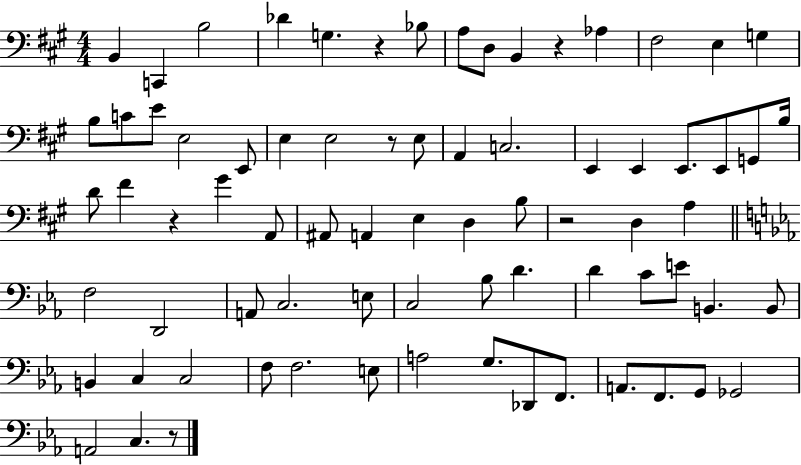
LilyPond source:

{
  \clef bass
  \numericTimeSignature
  \time 4/4
  \key a \major
  b,4 c,4 b2 | des'4 g4. r4 bes8 | a8 d8 b,4 r4 aes4 | fis2 e4 g4 | \break b8 c'8 e'8 e2 e,8 | e4 e2 r8 e8 | a,4 c2. | e,4 e,4 e,8. e,8 g,8 b16 | \break d'8 fis'4 r4 gis'4 a,8 | ais,8 a,4 e4 d4 b8 | r2 d4 a4 | \bar "||" \break \key ees \major f2 d,2 | a,8 c2. e8 | c2 bes8 d'4. | d'4 c'8 e'8 b,4. b,8 | \break b,4 c4 c2 | f8 f2. e8 | a2 g8. des,8 f,8. | a,8. f,8. g,8 ges,2 | \break a,2 c4. r8 | \bar "|."
}